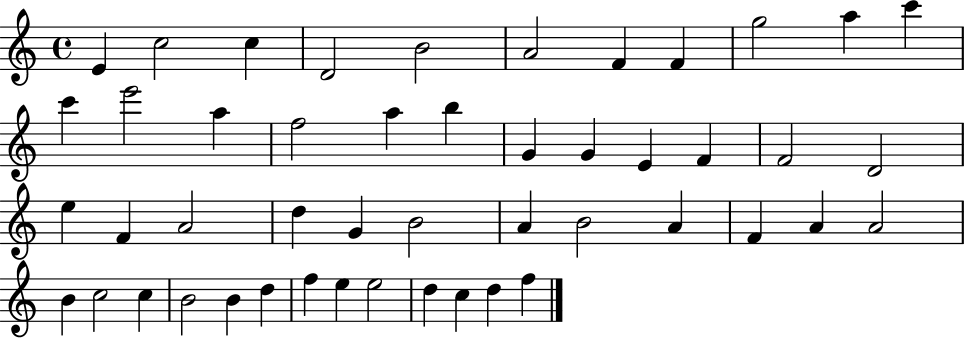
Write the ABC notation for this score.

X:1
T:
M:C
L:1/8
K:C
E2 c4 c2 | D4 B4 | A4 F2 F2 | g4 a2 c'2 |
c'2 e'4 a2 | f4 a2 b2 | G2 G2 E2 F2 | F4 D4 |
e2 F2 A4 | d2 G2 B4 | A2 B4 A2 | F2 A2 A4 |
B2 c4 c2 | B4 B2 d2 | f2 e2 e4 | d2 c2 d2 f2 |]